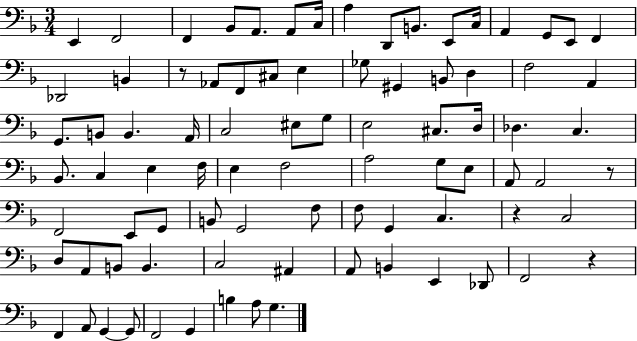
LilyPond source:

{
  \clef bass
  \numericTimeSignature
  \time 3/4
  \key f \major
  e,4 f,2 | f,4 bes,8 a,8. a,8 c16 | a4 d,8 b,8. e,8 c16 | a,4 g,8 e,8 f,4 | \break des,2 b,4 | r8 aes,8 f,8 cis8 e4 | ges8 gis,4 b,8 d4 | f2 a,4 | \break g,8. b,8 b,4. a,16 | c2 eis8 g8 | e2 cis8. d16 | des4. c4. | \break bes,8. c4 e4 f16 | e4 f2 | a2 g8 e8 | a,8 a,2 r8 | \break f,2 e,8 g,8 | b,8 g,2 f8 | f8 g,4 c4. | r4 c2 | \break d8 a,8 b,8 b,4. | c2 ais,4 | a,8 b,4 e,4 des,8 | f,2 r4 | \break f,4 a,8 g,4~ g,8 | f,2 g,4 | b4 a8 g4. | \bar "|."
}